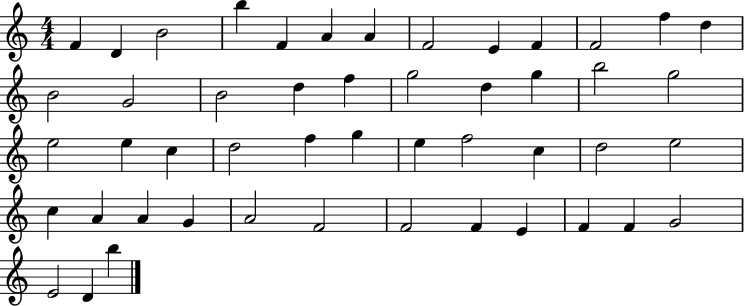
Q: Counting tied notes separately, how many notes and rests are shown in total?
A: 49